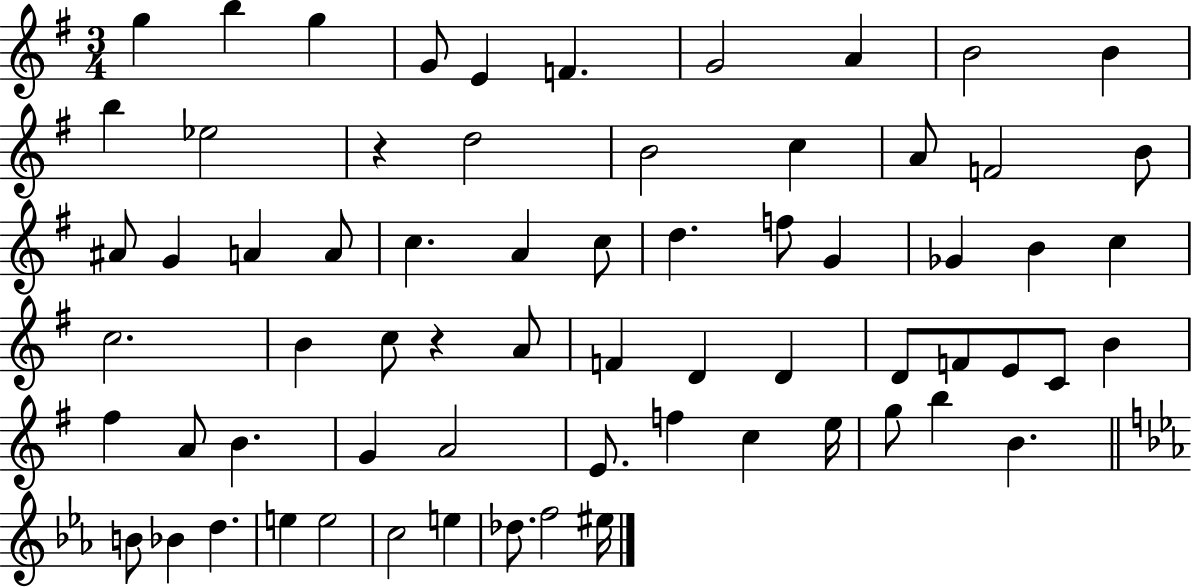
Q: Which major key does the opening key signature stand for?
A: G major